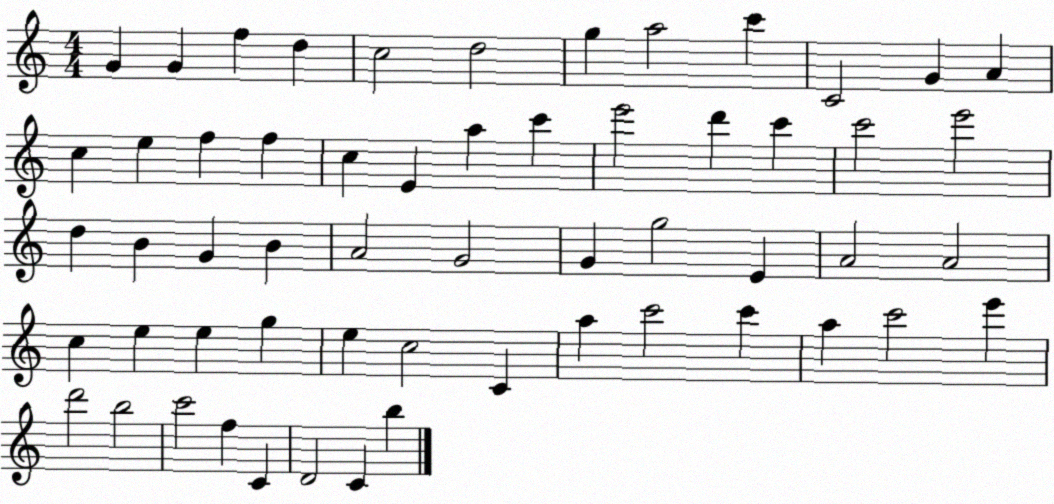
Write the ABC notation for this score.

X:1
T:
M:4/4
L:1/8
K:C
G2 G2 f2 d2 | c4 d4 | g2 a4 c'2 | C4 G2 A2 |
c2 e2 f2 f2 | c2 E2 a2 c'2 | e'4 d'2 c'2 | c'4 e'4 |
d2 B2 G2 B2 | A4 G4 | G2 g4 E2 | A4 A4 |
c2 e2 e2 g2 | e2 c4 C2 | a2 c'4 c'2 | a2 c'4 e'2 |
d'4 b4 | c'4 f2 C2 | D4 C2 b2 |]